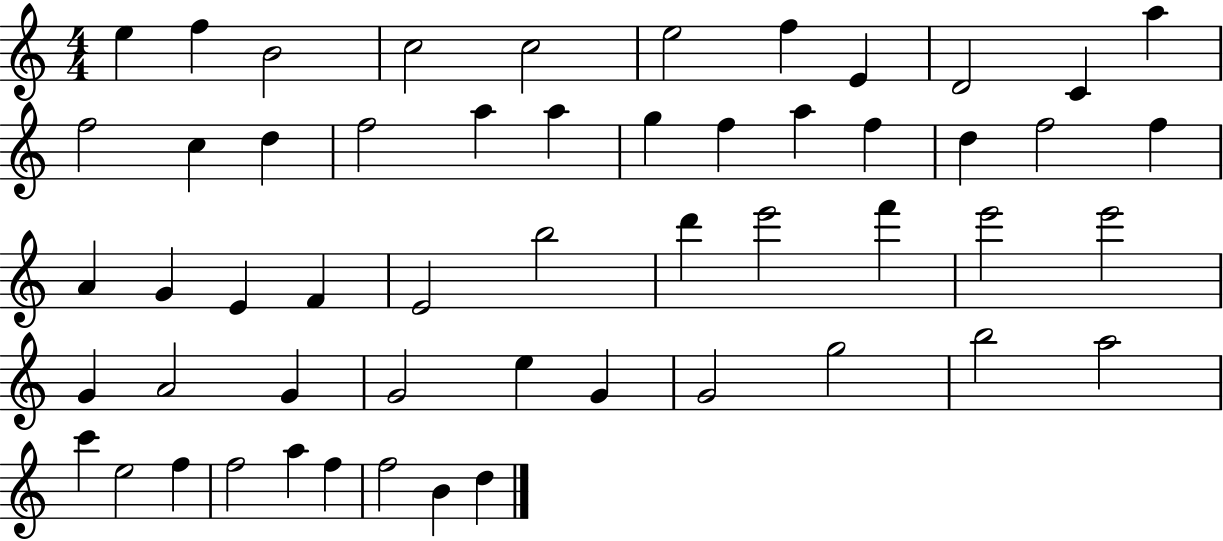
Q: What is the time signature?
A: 4/4